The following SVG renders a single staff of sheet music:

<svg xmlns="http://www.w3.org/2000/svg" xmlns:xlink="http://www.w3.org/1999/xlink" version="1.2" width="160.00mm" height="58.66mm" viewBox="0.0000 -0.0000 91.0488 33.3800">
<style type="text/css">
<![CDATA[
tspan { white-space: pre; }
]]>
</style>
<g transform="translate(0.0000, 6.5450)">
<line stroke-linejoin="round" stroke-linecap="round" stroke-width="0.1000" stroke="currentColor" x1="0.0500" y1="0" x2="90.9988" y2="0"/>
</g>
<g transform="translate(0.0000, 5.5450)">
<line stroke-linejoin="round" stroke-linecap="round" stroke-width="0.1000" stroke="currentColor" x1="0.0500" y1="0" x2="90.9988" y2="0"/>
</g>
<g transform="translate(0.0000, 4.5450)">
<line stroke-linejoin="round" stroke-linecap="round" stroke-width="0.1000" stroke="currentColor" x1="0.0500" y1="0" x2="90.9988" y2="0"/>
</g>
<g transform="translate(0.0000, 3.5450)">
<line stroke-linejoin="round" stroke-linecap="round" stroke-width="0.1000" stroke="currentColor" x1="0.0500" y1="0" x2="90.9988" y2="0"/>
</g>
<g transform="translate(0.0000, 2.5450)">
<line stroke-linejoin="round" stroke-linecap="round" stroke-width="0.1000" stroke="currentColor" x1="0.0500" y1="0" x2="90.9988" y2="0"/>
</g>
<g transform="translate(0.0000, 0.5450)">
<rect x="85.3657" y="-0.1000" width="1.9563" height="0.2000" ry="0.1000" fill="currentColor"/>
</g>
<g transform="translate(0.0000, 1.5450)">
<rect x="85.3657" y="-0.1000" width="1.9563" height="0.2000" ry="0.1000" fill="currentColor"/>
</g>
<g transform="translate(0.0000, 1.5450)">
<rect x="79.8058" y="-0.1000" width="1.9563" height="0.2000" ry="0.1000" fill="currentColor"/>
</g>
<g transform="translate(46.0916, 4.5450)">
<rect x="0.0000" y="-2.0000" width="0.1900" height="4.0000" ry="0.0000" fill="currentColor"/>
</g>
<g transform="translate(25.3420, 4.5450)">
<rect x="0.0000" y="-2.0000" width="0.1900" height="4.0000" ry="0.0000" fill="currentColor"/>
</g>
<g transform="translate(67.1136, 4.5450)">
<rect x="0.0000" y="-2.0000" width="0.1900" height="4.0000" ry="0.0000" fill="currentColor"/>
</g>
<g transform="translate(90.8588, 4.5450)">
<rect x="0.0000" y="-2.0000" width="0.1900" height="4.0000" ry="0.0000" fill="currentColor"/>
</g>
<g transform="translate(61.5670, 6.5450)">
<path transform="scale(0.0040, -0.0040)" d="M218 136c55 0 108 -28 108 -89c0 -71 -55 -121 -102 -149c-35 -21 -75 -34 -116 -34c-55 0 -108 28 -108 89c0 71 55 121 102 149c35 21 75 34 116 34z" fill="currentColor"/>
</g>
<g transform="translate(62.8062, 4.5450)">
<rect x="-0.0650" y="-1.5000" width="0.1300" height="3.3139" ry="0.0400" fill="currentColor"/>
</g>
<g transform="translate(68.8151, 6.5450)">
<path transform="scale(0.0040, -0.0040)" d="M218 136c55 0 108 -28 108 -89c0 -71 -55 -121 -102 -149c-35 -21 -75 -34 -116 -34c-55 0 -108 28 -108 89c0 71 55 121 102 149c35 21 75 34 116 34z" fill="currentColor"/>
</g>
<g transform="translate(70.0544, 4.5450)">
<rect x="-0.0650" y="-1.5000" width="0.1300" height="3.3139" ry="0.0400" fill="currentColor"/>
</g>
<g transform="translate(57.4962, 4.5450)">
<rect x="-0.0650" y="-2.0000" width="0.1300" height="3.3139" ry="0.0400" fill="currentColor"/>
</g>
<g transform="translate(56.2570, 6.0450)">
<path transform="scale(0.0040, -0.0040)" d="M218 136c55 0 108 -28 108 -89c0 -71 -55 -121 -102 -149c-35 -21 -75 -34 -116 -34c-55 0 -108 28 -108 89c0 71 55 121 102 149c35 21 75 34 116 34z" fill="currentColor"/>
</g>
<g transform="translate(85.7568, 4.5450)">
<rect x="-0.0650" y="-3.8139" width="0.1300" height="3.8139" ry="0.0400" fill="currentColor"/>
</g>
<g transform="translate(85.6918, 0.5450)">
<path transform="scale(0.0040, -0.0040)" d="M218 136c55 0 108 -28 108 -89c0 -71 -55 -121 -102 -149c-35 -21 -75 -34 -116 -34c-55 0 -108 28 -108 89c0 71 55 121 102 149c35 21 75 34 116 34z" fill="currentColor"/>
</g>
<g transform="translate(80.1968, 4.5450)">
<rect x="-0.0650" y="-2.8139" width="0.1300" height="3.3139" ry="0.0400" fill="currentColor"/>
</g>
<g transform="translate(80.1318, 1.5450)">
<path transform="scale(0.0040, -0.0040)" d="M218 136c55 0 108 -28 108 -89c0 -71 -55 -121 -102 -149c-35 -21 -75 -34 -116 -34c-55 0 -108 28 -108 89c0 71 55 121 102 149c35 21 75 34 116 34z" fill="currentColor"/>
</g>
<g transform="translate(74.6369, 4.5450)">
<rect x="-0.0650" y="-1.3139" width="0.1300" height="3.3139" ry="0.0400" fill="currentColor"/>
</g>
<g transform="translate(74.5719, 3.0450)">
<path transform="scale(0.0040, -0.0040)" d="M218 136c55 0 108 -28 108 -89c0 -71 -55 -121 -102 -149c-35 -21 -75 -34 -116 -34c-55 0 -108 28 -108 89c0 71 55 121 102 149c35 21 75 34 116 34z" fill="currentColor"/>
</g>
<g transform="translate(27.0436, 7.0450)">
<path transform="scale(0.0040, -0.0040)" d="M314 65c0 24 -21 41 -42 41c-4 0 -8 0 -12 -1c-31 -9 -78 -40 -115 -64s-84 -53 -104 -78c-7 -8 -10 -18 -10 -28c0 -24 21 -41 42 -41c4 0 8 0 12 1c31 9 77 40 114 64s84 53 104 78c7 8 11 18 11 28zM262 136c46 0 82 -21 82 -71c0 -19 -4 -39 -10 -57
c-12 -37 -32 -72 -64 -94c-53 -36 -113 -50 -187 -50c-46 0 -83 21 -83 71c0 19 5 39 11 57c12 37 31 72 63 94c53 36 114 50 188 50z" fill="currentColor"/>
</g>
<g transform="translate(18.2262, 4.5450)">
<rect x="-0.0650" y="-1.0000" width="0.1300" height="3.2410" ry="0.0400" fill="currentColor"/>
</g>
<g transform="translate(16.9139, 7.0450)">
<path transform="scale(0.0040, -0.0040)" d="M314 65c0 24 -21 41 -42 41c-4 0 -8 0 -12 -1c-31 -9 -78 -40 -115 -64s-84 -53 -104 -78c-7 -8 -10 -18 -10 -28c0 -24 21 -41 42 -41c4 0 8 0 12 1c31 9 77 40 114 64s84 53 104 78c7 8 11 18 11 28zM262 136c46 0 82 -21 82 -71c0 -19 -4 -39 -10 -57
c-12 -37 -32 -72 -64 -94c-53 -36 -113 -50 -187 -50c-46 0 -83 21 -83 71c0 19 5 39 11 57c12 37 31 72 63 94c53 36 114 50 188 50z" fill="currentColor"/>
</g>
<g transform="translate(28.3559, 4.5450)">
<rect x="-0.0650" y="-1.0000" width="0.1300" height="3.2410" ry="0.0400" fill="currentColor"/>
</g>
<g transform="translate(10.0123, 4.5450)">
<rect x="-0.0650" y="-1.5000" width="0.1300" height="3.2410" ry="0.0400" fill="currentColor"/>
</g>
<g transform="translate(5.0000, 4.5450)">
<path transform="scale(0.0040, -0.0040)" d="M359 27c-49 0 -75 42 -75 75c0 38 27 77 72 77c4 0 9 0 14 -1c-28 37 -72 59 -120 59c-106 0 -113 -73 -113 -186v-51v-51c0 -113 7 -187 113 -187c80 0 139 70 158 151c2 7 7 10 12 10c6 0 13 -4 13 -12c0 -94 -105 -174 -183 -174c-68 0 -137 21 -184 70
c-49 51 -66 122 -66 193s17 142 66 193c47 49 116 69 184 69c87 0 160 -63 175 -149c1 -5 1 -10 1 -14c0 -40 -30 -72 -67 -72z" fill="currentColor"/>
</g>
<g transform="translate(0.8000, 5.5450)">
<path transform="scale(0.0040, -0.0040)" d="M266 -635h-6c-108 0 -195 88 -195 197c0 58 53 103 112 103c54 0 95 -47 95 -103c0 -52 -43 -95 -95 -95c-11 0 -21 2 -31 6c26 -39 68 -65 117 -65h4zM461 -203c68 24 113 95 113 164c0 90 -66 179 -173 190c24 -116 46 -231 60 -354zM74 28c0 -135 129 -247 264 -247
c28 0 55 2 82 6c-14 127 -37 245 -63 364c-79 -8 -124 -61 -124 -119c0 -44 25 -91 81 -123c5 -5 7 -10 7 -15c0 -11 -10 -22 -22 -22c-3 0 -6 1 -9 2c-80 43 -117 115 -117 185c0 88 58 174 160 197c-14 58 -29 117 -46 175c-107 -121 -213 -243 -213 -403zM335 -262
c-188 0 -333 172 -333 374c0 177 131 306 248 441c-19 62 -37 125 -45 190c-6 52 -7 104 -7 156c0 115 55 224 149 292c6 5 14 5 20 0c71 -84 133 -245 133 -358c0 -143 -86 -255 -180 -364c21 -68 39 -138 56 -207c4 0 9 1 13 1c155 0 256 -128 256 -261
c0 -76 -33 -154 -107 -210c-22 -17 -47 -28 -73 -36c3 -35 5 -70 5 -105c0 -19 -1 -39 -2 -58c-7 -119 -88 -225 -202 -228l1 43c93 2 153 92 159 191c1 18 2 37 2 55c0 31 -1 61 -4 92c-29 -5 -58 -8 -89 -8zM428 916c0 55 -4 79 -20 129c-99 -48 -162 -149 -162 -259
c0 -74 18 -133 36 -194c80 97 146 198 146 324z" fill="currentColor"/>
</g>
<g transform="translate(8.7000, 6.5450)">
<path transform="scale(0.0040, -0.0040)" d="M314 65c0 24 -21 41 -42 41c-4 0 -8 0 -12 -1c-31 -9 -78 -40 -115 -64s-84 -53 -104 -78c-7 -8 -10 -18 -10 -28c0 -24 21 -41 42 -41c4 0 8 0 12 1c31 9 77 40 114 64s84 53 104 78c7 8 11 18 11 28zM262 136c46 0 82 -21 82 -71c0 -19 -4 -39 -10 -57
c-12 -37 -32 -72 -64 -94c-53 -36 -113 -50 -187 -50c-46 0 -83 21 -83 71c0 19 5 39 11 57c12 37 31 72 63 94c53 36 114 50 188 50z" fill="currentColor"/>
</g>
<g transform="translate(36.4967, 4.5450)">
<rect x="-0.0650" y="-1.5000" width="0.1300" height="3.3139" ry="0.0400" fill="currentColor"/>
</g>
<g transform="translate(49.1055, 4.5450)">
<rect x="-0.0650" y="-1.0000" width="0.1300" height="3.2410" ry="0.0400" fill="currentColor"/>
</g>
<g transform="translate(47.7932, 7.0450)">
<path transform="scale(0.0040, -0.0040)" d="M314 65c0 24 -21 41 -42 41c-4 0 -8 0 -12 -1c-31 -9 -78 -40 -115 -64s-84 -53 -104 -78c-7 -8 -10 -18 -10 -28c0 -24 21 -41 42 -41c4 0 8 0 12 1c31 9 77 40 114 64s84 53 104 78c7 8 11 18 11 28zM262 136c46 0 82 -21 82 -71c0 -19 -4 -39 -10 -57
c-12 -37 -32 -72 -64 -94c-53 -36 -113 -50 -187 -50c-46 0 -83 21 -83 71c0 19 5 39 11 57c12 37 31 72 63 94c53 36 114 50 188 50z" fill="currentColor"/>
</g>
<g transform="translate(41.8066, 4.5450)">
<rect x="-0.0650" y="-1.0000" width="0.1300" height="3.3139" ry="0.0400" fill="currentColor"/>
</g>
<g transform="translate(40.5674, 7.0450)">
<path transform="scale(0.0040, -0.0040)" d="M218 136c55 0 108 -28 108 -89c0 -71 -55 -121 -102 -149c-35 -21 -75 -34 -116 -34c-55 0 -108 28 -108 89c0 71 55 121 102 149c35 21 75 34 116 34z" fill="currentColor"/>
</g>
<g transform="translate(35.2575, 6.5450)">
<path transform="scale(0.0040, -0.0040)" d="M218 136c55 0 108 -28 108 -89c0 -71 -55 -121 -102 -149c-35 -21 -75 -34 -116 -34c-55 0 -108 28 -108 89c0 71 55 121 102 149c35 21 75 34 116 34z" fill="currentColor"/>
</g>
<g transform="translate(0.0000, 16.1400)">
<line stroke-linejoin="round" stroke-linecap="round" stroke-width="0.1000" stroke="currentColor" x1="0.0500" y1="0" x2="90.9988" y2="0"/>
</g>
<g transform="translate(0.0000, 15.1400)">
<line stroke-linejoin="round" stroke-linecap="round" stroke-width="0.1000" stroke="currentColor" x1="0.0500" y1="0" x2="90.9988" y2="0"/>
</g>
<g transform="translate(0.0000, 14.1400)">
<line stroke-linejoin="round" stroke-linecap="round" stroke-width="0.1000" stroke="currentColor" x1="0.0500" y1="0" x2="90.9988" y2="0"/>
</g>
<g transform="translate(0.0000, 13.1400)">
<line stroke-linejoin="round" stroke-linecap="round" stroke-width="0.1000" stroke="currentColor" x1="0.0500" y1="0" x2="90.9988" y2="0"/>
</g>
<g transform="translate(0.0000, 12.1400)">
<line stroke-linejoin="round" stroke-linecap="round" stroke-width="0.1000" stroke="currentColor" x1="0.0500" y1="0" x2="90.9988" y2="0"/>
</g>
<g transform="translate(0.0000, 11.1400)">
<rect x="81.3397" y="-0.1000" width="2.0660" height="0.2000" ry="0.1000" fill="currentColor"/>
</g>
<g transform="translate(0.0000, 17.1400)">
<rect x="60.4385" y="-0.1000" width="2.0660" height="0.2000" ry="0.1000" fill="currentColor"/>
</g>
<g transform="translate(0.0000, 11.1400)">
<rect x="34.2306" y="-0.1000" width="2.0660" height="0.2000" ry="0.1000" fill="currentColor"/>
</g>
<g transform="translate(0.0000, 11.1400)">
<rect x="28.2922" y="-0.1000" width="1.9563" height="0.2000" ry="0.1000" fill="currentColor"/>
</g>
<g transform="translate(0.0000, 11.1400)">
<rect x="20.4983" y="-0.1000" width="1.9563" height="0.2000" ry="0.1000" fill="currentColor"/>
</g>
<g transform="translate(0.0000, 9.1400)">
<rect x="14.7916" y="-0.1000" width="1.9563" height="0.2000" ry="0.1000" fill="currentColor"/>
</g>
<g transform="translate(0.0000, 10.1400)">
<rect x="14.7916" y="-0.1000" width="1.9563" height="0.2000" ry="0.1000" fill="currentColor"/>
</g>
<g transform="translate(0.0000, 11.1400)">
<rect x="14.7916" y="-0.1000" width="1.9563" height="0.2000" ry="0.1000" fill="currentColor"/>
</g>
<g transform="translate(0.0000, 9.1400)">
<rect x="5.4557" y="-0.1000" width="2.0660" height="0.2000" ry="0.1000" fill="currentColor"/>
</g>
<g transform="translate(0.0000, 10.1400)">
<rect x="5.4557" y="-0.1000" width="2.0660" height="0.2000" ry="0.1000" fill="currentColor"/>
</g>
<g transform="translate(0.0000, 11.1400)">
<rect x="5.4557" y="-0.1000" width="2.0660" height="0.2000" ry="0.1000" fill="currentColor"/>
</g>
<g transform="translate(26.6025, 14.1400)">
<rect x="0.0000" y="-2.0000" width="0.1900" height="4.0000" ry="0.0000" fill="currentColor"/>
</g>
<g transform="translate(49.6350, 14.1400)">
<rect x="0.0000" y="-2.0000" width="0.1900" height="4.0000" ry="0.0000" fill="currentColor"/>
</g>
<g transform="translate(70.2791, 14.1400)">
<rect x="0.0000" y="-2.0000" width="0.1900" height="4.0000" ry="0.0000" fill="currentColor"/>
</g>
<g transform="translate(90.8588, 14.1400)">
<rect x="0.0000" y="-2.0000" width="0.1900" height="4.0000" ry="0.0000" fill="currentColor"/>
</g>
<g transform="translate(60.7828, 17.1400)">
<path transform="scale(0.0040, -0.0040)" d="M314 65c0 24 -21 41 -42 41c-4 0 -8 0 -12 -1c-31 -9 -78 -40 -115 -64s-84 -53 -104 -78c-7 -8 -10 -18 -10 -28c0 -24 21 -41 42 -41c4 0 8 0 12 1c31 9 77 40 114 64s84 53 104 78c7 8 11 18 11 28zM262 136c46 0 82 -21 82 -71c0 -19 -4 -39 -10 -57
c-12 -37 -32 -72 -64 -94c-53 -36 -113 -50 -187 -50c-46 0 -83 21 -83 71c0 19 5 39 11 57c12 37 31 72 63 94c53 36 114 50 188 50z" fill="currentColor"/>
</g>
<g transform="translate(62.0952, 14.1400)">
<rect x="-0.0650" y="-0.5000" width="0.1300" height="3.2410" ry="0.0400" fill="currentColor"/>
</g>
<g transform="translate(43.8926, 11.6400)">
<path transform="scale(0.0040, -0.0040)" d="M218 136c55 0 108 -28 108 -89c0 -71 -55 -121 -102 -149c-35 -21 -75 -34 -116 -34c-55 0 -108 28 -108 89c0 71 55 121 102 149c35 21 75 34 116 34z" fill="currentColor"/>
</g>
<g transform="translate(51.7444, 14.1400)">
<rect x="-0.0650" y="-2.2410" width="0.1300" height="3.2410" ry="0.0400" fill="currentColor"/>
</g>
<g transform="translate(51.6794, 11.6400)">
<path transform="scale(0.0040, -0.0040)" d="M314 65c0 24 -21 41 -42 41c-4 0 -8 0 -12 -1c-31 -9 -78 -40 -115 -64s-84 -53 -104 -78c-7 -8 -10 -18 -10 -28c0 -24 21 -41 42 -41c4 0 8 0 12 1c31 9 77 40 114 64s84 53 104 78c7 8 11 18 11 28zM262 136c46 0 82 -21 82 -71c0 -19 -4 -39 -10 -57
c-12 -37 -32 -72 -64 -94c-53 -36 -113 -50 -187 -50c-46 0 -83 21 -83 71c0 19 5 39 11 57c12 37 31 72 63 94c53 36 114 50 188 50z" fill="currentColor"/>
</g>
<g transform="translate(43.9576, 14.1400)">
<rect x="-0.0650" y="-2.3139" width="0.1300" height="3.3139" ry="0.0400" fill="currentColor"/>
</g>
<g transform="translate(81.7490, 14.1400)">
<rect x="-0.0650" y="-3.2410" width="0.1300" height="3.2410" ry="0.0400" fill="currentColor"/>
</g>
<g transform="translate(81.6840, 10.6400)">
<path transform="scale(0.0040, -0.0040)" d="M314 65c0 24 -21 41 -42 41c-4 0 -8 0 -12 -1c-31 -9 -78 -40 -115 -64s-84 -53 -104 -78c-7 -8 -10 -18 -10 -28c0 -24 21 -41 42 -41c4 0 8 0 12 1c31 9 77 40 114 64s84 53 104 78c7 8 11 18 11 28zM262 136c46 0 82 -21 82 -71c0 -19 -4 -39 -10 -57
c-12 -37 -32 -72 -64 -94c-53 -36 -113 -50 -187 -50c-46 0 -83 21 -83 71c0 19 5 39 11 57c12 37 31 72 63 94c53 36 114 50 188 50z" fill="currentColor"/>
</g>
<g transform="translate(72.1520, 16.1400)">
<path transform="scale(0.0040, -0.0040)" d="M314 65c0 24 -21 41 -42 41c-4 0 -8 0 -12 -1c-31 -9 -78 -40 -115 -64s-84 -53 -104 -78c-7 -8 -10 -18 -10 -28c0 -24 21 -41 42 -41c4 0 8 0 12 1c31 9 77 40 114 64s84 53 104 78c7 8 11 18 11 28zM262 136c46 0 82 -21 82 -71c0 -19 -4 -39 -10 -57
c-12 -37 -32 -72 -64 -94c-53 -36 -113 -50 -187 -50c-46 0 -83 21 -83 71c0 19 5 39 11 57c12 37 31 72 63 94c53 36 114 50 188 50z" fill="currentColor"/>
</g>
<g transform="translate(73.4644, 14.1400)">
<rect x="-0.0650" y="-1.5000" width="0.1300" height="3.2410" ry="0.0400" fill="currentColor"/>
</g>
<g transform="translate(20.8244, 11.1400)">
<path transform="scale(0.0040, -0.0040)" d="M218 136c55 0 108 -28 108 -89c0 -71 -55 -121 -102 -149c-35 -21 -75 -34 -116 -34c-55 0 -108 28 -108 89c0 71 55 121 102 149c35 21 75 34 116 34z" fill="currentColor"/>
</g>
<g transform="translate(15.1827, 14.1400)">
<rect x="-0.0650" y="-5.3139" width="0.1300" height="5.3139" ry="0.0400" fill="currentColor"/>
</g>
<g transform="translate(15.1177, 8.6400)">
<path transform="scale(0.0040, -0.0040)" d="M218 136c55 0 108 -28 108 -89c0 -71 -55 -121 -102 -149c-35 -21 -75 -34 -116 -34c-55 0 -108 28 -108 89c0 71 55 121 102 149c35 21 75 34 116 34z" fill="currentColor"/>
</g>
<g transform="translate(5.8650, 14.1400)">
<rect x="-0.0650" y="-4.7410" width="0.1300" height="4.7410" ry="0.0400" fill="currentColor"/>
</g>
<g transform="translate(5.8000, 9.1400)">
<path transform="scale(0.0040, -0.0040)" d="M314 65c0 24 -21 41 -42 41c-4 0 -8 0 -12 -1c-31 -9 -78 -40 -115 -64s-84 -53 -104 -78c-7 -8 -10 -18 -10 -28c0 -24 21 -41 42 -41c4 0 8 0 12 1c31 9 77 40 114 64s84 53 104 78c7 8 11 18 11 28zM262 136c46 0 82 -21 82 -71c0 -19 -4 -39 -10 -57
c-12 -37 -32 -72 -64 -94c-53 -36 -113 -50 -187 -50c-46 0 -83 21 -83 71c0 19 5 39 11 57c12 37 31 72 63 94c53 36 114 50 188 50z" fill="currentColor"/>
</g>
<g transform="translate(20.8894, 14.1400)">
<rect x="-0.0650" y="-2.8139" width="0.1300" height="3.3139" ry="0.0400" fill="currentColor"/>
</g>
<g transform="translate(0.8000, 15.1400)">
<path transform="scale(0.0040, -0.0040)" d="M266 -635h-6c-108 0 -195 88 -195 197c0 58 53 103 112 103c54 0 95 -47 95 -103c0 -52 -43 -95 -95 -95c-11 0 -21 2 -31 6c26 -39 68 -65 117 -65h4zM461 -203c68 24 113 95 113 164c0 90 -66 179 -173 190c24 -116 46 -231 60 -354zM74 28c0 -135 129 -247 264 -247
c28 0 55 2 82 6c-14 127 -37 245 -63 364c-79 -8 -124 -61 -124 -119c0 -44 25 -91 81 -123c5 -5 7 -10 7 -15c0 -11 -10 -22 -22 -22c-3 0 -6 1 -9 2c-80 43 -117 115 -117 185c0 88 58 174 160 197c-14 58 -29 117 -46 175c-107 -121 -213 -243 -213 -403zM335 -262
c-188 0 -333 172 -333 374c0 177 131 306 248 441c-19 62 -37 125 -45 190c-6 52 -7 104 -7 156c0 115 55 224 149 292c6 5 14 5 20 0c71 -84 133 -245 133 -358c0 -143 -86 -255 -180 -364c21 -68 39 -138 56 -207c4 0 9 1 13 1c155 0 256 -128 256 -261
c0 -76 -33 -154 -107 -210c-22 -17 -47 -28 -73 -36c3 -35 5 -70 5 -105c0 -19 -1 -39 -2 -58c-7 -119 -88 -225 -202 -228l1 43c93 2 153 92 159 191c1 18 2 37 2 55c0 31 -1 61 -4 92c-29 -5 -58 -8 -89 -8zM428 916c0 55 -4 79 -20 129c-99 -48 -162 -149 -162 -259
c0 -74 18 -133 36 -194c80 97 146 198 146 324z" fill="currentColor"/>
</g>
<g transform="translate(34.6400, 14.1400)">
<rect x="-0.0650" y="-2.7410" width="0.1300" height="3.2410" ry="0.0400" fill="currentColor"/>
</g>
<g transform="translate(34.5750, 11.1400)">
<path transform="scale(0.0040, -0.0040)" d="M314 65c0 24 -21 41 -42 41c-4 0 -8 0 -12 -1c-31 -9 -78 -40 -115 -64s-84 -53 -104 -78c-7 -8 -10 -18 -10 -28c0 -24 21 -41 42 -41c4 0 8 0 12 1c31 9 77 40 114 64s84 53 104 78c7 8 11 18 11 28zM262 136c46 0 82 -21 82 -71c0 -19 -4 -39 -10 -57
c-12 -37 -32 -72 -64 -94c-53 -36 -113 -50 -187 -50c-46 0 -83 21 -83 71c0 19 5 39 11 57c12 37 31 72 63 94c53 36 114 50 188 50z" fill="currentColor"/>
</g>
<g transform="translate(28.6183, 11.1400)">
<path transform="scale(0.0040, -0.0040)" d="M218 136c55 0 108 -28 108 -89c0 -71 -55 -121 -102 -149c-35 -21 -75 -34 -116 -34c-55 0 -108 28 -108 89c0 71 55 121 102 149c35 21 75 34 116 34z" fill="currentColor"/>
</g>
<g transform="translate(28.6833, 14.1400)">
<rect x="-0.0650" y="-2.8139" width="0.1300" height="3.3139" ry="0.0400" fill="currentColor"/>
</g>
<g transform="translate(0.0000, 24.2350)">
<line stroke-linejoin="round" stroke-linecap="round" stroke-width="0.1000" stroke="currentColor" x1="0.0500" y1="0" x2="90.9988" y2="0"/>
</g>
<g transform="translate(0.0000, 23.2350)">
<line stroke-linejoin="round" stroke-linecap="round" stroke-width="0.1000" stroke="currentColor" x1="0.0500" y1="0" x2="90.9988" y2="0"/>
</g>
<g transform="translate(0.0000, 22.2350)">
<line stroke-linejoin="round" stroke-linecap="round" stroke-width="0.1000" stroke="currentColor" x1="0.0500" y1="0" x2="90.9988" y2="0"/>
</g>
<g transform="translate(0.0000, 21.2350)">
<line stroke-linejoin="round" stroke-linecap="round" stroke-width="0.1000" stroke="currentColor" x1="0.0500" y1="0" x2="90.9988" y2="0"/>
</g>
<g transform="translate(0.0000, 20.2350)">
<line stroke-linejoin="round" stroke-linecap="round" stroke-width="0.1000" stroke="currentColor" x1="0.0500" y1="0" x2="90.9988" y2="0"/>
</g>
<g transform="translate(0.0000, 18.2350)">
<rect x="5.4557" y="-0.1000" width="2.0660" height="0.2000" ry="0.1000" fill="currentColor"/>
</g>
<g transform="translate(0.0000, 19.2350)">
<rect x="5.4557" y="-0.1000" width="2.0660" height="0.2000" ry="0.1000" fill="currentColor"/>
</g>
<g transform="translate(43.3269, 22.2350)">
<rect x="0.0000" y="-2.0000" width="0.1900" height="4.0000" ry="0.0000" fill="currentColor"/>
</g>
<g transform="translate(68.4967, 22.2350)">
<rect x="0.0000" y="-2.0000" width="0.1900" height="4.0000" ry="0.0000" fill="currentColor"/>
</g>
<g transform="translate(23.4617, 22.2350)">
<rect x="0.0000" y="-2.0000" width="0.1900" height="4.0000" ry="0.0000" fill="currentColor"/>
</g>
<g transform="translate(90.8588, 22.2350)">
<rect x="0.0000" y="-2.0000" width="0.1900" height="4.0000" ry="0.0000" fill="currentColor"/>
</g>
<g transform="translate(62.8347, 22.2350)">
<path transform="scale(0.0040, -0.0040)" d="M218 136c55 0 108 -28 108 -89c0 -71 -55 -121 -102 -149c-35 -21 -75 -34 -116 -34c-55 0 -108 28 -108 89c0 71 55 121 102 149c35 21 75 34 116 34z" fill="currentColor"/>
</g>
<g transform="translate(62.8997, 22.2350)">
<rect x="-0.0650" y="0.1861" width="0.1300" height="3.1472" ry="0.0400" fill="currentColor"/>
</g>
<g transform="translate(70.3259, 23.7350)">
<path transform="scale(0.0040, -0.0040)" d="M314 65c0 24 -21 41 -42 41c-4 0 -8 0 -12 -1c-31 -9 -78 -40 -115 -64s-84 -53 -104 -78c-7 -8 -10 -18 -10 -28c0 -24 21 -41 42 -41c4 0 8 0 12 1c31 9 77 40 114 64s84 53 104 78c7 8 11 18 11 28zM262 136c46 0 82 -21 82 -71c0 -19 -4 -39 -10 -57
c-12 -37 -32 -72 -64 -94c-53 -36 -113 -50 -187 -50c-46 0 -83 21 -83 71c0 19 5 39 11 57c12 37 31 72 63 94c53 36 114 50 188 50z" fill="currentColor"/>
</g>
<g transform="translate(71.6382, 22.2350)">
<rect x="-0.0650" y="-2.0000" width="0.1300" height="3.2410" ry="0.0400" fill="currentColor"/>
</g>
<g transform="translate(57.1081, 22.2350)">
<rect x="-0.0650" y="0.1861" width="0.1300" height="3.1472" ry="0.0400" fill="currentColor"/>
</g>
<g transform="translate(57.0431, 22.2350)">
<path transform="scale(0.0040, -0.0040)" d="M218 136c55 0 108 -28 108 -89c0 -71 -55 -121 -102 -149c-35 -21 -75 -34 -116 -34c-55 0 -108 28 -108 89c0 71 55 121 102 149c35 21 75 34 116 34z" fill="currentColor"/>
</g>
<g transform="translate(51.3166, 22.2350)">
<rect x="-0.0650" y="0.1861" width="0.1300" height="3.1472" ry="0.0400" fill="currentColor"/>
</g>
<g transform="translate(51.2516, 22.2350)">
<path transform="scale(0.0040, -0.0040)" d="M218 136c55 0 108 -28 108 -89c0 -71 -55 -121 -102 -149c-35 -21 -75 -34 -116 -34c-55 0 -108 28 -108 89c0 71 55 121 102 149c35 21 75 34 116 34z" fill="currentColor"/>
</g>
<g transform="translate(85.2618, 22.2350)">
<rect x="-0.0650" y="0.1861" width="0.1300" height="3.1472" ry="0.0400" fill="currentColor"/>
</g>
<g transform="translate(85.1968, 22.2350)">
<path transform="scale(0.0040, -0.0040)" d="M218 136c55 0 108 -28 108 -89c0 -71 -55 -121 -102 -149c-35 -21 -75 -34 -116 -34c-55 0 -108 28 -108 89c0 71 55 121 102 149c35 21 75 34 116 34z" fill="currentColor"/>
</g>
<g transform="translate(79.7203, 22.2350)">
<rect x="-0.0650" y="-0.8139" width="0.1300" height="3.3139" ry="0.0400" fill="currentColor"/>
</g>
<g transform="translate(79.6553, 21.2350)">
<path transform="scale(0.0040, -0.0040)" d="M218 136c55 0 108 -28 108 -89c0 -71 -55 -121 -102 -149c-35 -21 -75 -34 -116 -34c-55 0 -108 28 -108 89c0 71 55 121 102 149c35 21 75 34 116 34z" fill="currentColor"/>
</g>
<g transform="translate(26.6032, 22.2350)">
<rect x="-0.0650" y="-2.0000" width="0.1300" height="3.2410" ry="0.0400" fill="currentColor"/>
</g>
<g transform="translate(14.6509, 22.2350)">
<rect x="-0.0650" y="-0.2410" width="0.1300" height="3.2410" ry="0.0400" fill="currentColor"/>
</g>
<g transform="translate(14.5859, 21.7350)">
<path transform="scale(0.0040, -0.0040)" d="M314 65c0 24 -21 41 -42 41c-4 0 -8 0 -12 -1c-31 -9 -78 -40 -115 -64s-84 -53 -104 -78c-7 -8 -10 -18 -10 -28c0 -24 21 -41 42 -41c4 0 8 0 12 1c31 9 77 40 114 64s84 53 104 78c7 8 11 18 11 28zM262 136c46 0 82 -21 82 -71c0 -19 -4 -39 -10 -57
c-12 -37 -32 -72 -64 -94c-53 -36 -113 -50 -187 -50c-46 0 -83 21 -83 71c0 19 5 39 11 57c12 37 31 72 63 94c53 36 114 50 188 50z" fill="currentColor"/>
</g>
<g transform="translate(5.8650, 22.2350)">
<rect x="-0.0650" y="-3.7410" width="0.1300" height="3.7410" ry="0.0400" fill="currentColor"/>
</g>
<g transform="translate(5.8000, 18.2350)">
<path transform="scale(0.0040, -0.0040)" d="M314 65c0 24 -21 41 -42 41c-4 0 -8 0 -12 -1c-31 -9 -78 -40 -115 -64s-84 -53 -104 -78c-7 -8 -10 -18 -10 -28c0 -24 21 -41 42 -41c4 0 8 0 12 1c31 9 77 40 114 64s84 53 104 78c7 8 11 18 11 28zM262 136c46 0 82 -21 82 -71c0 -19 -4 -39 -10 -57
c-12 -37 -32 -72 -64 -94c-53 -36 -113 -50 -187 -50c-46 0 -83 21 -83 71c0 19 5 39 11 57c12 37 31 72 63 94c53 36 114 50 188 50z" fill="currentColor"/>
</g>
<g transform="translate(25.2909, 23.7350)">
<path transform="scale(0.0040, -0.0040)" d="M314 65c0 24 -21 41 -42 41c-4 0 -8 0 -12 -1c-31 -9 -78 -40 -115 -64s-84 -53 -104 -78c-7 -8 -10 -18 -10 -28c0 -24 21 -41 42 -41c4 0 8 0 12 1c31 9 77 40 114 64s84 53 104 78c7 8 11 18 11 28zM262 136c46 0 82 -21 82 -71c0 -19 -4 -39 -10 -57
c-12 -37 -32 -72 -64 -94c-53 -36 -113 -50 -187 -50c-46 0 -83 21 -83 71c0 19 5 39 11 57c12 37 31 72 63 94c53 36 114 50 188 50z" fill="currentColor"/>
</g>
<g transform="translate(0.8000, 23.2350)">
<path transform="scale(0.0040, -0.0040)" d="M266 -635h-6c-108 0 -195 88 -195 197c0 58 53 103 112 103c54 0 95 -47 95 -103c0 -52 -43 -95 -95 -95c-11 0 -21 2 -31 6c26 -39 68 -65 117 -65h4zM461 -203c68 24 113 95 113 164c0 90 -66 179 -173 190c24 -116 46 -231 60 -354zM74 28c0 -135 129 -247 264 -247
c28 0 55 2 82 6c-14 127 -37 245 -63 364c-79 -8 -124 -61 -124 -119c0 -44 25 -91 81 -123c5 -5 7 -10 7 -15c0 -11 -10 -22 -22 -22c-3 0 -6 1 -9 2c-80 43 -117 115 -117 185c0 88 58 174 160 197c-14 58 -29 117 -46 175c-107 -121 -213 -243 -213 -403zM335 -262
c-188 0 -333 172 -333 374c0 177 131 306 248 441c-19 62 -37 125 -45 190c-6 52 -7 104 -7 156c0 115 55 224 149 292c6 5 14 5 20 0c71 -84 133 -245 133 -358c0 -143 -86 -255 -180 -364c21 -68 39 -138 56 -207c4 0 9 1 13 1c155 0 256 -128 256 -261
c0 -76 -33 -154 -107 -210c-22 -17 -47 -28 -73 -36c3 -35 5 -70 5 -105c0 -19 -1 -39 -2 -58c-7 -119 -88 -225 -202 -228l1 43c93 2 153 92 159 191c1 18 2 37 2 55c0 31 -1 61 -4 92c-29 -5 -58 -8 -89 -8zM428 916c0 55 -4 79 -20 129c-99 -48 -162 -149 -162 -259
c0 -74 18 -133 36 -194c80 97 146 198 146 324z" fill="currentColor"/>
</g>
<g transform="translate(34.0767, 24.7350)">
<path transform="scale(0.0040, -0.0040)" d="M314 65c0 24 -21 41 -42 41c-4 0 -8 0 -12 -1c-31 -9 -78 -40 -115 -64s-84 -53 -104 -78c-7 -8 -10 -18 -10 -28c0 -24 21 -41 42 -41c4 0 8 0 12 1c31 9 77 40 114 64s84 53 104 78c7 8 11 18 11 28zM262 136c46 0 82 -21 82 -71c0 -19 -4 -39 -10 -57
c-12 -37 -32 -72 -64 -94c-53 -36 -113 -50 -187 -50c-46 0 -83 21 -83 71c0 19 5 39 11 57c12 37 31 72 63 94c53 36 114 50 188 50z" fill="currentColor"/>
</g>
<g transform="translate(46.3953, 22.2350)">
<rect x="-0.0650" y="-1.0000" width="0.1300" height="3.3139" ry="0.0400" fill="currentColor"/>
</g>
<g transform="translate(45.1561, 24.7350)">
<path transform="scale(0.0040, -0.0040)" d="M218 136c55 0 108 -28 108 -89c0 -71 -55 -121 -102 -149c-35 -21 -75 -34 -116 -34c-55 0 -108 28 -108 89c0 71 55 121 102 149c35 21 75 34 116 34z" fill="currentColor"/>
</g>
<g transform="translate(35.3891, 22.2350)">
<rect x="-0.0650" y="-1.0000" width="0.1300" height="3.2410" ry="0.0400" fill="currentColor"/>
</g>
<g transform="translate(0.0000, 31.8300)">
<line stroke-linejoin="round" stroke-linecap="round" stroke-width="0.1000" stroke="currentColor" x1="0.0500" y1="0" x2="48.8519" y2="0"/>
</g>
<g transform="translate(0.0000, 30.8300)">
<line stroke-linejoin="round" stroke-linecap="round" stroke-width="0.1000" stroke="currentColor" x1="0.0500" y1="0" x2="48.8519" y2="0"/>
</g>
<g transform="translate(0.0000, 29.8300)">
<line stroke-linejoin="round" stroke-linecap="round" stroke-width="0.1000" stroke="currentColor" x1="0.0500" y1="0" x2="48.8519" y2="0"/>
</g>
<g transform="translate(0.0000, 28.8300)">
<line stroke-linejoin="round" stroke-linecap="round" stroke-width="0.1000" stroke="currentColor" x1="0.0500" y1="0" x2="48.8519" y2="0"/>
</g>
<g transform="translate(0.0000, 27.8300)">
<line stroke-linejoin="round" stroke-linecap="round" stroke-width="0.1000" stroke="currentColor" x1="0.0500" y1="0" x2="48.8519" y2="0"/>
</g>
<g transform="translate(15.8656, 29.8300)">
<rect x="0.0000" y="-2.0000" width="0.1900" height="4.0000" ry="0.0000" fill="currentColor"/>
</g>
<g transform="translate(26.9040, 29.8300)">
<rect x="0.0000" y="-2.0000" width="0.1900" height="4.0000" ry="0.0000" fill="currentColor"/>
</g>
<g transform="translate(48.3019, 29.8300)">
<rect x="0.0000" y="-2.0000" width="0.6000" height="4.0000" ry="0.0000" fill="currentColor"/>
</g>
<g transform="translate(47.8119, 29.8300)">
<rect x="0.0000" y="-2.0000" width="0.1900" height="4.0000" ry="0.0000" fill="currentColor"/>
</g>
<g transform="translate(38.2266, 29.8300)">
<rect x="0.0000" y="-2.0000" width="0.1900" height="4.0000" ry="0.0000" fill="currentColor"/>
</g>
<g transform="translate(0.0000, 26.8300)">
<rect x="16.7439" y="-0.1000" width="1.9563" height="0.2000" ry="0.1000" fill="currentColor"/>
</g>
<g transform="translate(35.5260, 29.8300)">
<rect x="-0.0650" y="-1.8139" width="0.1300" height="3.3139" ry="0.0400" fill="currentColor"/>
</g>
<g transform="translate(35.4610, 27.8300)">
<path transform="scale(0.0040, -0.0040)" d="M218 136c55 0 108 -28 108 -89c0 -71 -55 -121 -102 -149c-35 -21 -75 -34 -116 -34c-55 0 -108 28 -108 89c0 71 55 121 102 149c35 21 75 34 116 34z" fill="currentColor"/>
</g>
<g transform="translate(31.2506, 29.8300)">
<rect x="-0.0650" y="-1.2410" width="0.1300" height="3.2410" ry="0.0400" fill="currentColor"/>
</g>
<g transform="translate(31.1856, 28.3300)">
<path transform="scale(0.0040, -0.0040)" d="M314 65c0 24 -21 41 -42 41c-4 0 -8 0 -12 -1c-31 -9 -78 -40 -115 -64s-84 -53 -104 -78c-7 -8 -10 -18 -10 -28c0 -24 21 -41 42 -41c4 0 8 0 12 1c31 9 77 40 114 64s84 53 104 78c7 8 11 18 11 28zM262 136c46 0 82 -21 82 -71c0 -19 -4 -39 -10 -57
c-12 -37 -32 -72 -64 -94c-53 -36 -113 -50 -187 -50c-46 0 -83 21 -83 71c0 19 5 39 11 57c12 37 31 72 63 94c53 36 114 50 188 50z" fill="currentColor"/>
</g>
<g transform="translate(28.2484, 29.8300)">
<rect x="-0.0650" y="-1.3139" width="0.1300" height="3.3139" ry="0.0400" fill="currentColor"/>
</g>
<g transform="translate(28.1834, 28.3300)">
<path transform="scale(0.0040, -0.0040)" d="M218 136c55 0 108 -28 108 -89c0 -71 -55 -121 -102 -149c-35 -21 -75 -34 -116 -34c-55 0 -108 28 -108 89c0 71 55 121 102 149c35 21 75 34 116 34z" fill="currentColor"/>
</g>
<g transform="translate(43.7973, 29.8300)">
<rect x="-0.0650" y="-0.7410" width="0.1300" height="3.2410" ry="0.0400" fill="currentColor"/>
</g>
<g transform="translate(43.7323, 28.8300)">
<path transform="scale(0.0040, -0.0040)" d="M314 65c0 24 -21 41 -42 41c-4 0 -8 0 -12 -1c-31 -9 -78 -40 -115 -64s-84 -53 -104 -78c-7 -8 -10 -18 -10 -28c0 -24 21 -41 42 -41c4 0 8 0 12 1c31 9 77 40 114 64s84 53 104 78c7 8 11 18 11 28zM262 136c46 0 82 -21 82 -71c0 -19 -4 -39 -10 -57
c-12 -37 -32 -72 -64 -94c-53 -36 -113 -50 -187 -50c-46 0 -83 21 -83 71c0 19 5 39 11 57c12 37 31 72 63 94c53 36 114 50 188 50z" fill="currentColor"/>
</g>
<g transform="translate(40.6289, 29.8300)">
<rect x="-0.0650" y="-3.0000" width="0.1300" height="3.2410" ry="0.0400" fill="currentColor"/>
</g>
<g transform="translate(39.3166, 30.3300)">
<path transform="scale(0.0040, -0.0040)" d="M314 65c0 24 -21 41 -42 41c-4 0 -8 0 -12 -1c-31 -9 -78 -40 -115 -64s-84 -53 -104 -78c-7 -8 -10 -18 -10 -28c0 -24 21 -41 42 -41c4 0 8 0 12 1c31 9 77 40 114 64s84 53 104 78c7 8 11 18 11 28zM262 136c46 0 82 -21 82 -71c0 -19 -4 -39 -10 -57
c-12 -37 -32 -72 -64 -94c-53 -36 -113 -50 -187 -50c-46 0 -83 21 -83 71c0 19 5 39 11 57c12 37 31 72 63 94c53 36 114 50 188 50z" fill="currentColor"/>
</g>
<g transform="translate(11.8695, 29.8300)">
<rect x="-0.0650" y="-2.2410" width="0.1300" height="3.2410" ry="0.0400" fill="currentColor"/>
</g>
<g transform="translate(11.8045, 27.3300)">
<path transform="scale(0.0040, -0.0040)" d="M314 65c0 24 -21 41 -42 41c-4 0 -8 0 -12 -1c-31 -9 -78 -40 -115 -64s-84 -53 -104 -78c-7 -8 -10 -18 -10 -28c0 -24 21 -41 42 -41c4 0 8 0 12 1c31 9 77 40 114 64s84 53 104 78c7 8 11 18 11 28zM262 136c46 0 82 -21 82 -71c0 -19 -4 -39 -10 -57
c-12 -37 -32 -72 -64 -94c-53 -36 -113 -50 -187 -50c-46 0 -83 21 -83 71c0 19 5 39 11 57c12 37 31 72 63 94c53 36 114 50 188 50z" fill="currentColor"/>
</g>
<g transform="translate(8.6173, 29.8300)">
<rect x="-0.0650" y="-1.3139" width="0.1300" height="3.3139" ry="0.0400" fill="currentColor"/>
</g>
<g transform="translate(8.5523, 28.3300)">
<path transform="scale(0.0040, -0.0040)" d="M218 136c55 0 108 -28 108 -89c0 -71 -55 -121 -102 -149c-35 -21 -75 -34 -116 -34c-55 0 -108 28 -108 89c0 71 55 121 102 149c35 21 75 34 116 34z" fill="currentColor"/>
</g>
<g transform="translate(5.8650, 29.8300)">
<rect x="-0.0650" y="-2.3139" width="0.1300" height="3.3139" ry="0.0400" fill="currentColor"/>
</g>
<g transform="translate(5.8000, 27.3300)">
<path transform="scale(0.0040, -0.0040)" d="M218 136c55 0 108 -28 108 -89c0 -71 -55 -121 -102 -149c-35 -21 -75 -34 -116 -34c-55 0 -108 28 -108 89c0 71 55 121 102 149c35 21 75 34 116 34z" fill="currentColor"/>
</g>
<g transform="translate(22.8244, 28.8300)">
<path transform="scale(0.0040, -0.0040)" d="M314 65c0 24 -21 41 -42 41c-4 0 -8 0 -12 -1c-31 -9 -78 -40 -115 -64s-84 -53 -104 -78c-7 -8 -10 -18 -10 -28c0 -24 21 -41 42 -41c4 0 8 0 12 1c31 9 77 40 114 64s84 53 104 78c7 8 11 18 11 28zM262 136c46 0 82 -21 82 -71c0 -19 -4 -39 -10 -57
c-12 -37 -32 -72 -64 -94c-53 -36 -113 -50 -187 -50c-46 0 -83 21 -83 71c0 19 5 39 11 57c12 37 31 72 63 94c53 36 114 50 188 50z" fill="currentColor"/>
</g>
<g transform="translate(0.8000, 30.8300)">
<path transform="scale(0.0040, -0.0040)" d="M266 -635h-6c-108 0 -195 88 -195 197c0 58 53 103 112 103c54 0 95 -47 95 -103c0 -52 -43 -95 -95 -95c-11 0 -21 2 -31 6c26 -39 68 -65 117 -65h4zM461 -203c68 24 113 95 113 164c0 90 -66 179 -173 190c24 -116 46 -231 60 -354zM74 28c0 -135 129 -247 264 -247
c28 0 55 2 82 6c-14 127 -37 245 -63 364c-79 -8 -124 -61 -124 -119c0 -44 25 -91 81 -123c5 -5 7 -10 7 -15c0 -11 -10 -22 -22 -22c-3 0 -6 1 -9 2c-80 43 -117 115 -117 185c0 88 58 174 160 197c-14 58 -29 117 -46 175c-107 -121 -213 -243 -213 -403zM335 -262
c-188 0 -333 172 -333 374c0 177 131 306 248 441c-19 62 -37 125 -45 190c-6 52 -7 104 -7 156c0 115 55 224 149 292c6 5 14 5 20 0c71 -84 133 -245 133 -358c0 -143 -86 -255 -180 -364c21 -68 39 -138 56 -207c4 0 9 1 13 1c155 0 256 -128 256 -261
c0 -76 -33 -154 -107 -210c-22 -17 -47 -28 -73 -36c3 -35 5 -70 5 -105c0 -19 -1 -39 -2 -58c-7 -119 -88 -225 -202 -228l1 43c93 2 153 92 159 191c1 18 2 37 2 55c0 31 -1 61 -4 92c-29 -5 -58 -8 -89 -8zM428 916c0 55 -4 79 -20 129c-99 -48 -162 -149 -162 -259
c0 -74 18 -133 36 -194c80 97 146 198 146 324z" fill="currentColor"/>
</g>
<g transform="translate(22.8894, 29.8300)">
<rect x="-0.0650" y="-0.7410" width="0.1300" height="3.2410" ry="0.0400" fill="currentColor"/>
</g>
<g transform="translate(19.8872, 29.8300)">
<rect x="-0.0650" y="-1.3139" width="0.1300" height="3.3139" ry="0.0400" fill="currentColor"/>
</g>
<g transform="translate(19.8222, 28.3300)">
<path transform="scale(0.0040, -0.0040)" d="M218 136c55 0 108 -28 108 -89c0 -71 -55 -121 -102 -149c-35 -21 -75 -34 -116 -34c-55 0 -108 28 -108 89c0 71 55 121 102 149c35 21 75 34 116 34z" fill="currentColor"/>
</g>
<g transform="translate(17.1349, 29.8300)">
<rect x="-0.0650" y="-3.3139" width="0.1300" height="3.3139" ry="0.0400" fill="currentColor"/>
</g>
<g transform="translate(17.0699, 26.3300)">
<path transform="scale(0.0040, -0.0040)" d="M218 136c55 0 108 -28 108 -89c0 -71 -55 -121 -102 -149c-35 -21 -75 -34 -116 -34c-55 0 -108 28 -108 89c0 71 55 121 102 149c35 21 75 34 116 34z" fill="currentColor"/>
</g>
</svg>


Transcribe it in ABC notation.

X:1
T:
M:C
L:1/8
K:C
E4 D4 | D4 E2 D2 | D4 F2 E2 | E2 e2 a2 c'2 |
e'4 f'2 a2 | a2 a4 g2 | g4 C4 | E4 b4 |
c'4 c4 | F4 D4 | D2 B2 B2 B2 | F4 d2 B2 |
g2 e2 g4 | b2 e2 d4 | e2 e4 f2 | A4 d4 |]